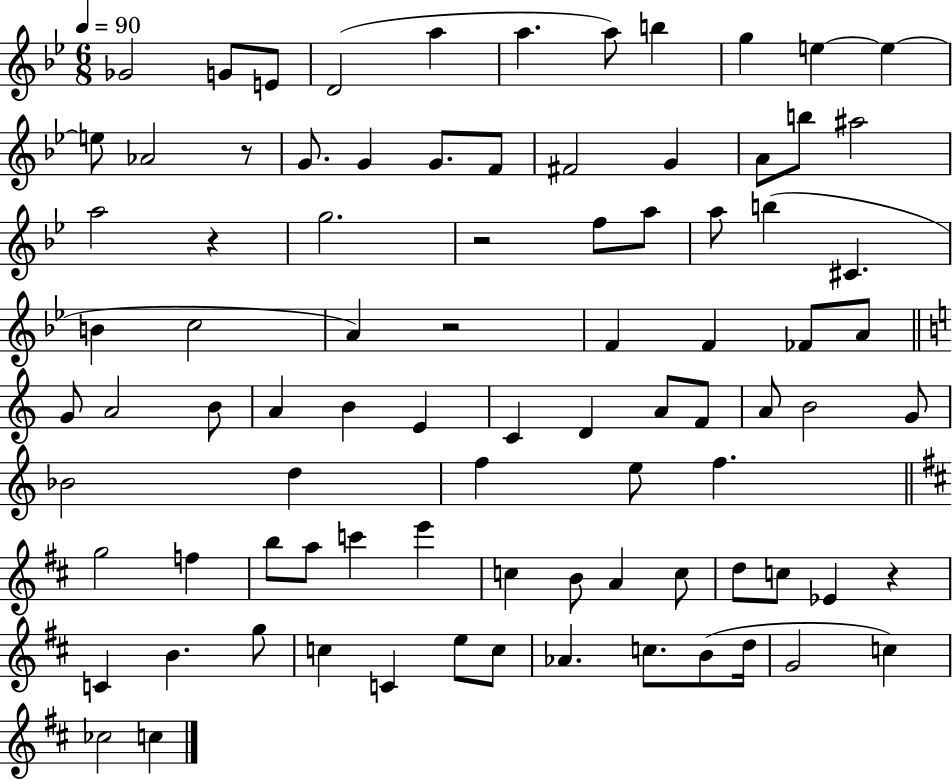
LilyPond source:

{
  \clef treble
  \numericTimeSignature
  \time 6/8
  \key bes \major
  \tempo 4 = 90
  ges'2 g'8 e'8 | d'2( a''4 | a''4. a''8) b''4 | g''4 e''4~ e''4~ | \break e''8 aes'2 r8 | g'8. g'4 g'8. f'8 | fis'2 g'4 | a'8 b''8 ais''2 | \break a''2 r4 | g''2. | r2 f''8 a''8 | a''8 b''4( cis'4. | \break b'4 c''2 | a'4) r2 | f'4 f'4 fes'8 a'8 | \bar "||" \break \key a \minor g'8 a'2 b'8 | a'4 b'4 e'4 | c'4 d'4 a'8 f'8 | a'8 b'2 g'8 | \break bes'2 d''4 | f''4 e''8 f''4. | \bar "||" \break \key d \major g''2 f''4 | b''8 a''8 c'''4 e'''4 | c''4 b'8 a'4 c''8 | d''8 c''8 ees'4 r4 | \break c'4 b'4. g''8 | c''4 c'4 e''8 c''8 | aes'4. c''8. b'8( d''16 | g'2 c''4) | \break ces''2 c''4 | \bar "|."
}